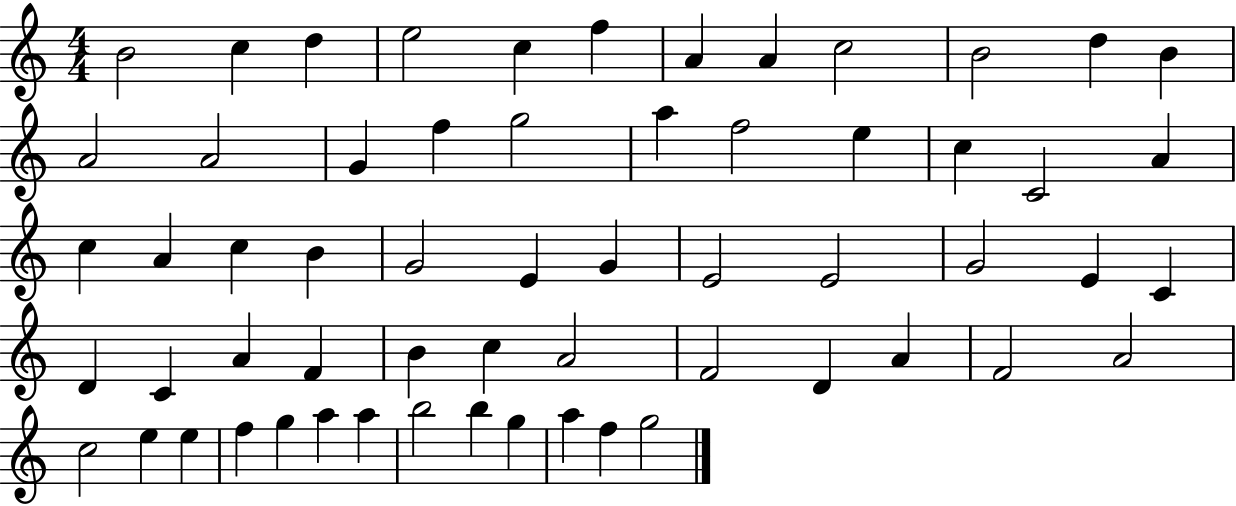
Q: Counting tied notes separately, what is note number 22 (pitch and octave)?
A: C4